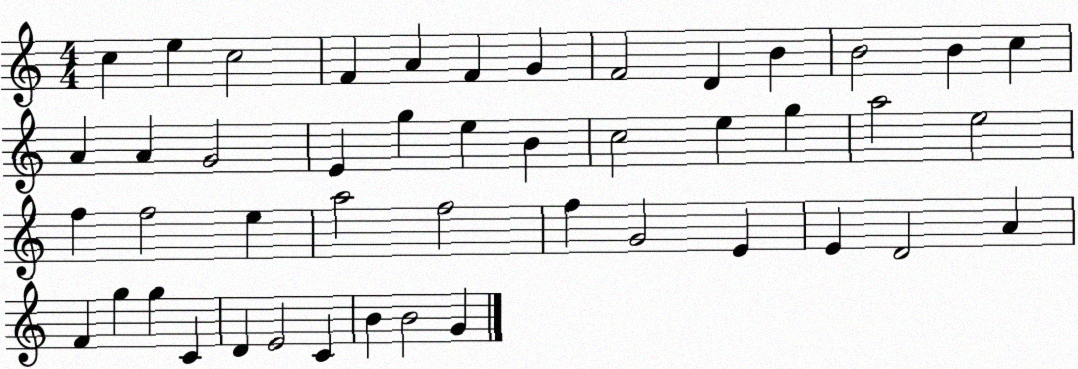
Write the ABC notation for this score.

X:1
T:
M:4/4
L:1/8
K:C
c2 e2 c4 | F2 A2 F2 G2 | F4 D2 B2 | B4 B2 c2 |
A2 A2 G4 | E2 g2 e2 B2 | c4 e2 g2 | a4 e4 |
f2 f4 e2 | a4 f4 | f2 G4 E2 | E2 D4 A2 |
F2 g2 g2 C2 | D2 E4 C2 | B2 B4 G2 |]